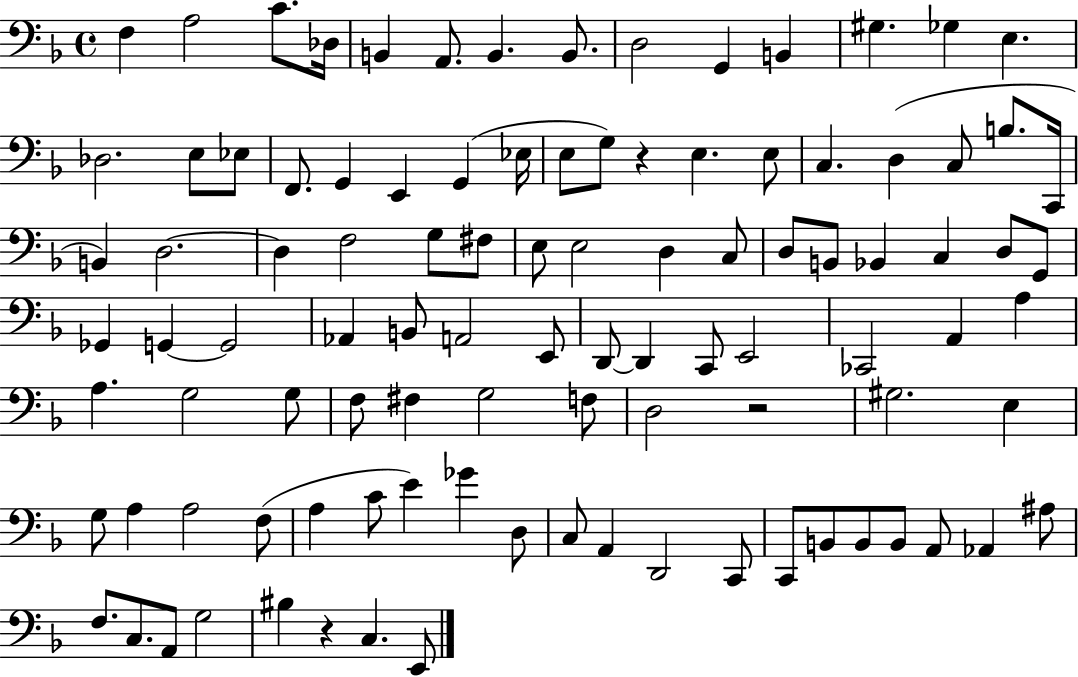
X:1
T:
M:C
L:1/8
K:F clef=bass
F,2 A,4 C3/2 _D,/2 | =B,,2 A,,3/2 =B,,3 =B,,3/2 | D,4 G,,2 =B,,2 | ^G,3 _G,2 E,3 |
_D,6 E, _E, | F,,3/2 G,,2 E,,2 (G,,2 _E,/2 | E, G,) z2 E,3 E, | C,3 (D,2 C, =B,3/2 C,,/2 |
=B,,2) D,6- | D,2 F,4 G, ^F, | E, E,4 D,2 C, | D, =B,, _B,,2 C,2 D, G,, |
_G,,2 =G,,2- =G,,4 | _A,,2 =B,, =A,,4 E,, | D,,- D,,2 C,, E,,4 | _C,,4 A,,2 A,2 |
A,3 G,4 G, | F, ^F,2 G,4 =F, | D,4 z4 | ^G,6 E,2 |
G, A,2 A,4 (F, | A,2 C E2) _G2 D, | C, A,,2 D,,4 C,, | C,, =B,, =B,, =B,, A,, _A,,2 ^A, |
F,3/2 C,3/2 A,, G,4 | ^B,2 z2 C,3 E,, |]